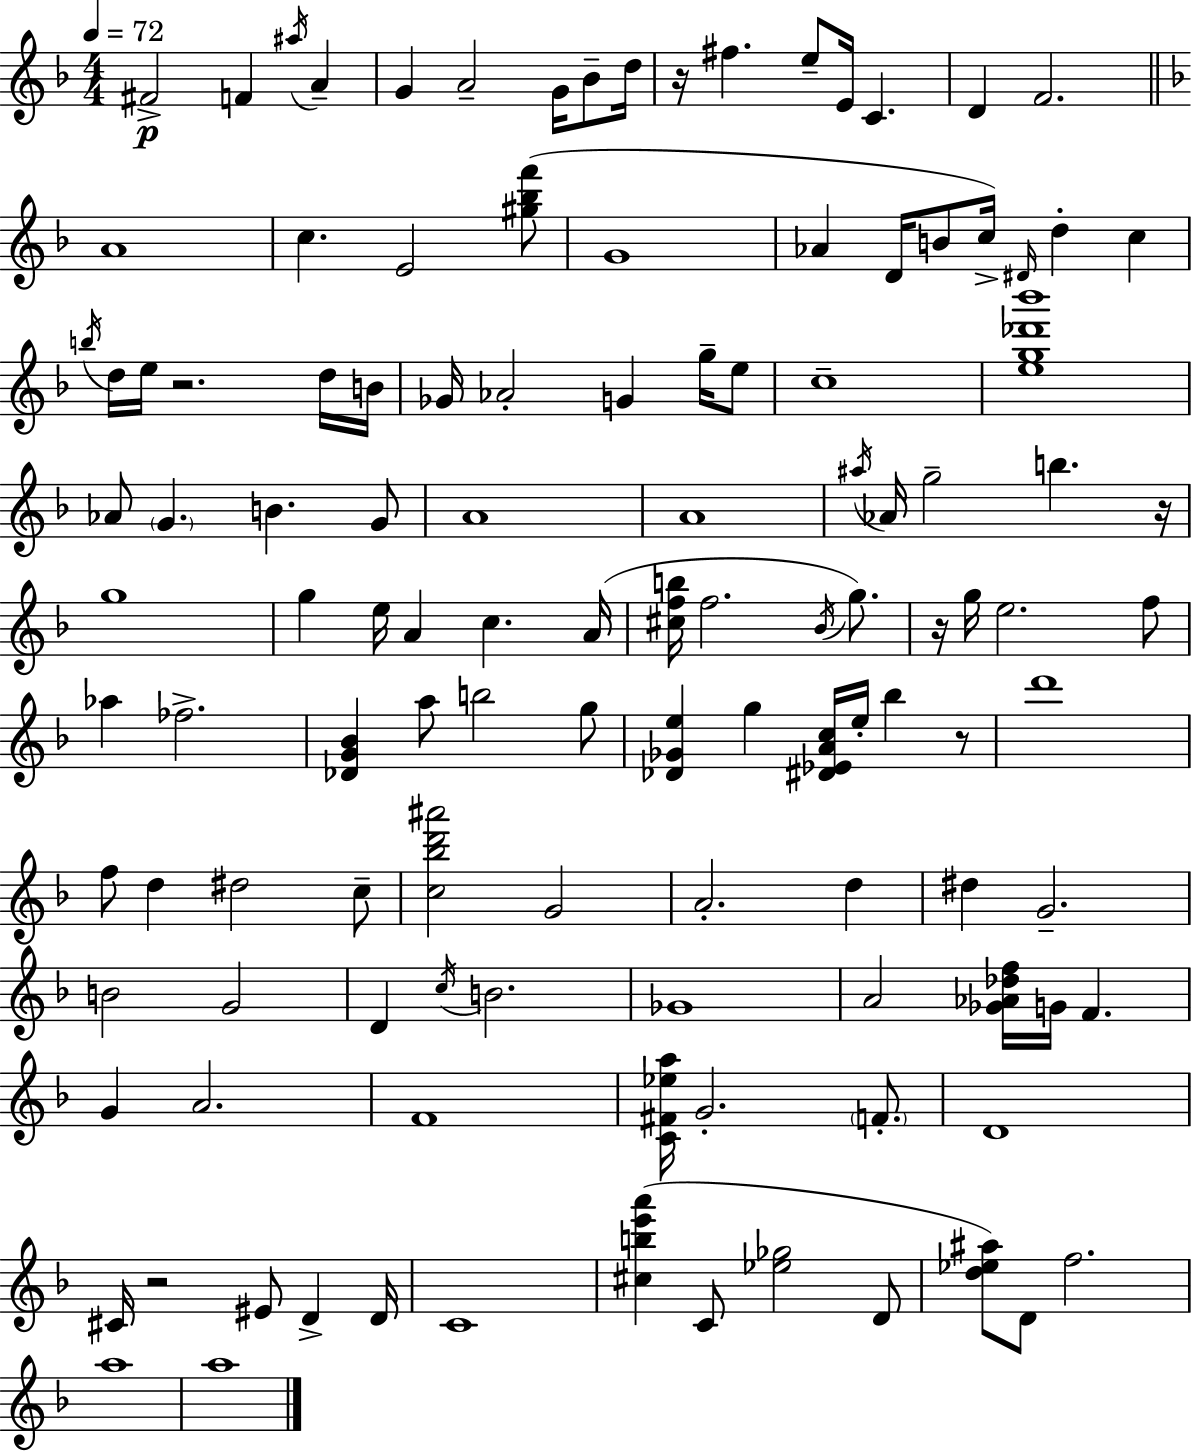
{
  \clef treble
  \numericTimeSignature
  \time 4/4
  \key f \major
  \tempo 4 = 72
  fis'2->\p f'4 \acciaccatura { ais''16 } a'4-- | g'4 a'2-- g'16 bes'8-- d''16 | r16 fis''4. e''8-- e'16 c'4. | d'4 f'2. | \break \bar "||" \break \key d \minor a'1 | c''4. e'2 <gis'' bes'' f'''>8( | g'1 | aes'4 d'16 b'8 c''16->) \grace { dis'16 } d''4-. c''4 | \break \acciaccatura { b''16 } d''16 e''16 r2. d''16 b'16 | ges'16 aes'2-. g'4 g''16-- e''8 | c''1-- | <e'' g'' des''' bes'''>1 | \break aes'8 \parenthesize g'4. b'4. g'8 | a'1 | a'1 | \acciaccatura { ais''16 } aes'16 g''2-- b''4. r16 | \break g''1 | g''4 e''16 a'4 c''4. a'16( | <cis'' f'' b''>16 f''2. \acciaccatura { bes'16 }) g''8. | r16 g''16 e''2. f''8 | \break aes''4 fes''2.-> | <des' g' bes'>4 a''8 b''2 g''8 | <des' ges' e''>4 g''4 <dis' ees' a' c''>16 e''16-. bes''4 r8 | d'''1 | \break f''8 d''4 dis''2 c''8-- | <c'' bes'' d''' ais'''>2 g'2 | a'2.-. d''4 | dis''4 g'2.-- | \break b'2 g'2 | d'4 \acciaccatura { c''16 } b'2. | ges'1 | a'2 <ges' aes' des'' f''>16 g'16 f'4. | \break g'4 a'2. | f'1 | <c' fis' ees'' a''>16 g'2.-. \parenthesize f'8.-. | d'1 | \break cis'16 r2 eis'8 d'4-> d'16 | c'1 | <cis'' b'' e''' a'''>4( c'8 <ees'' ges''>2 d'8 | <d'' ees'' ais''>8) d'8 f''2. | \break a''1 | a''1 | \bar "|."
}